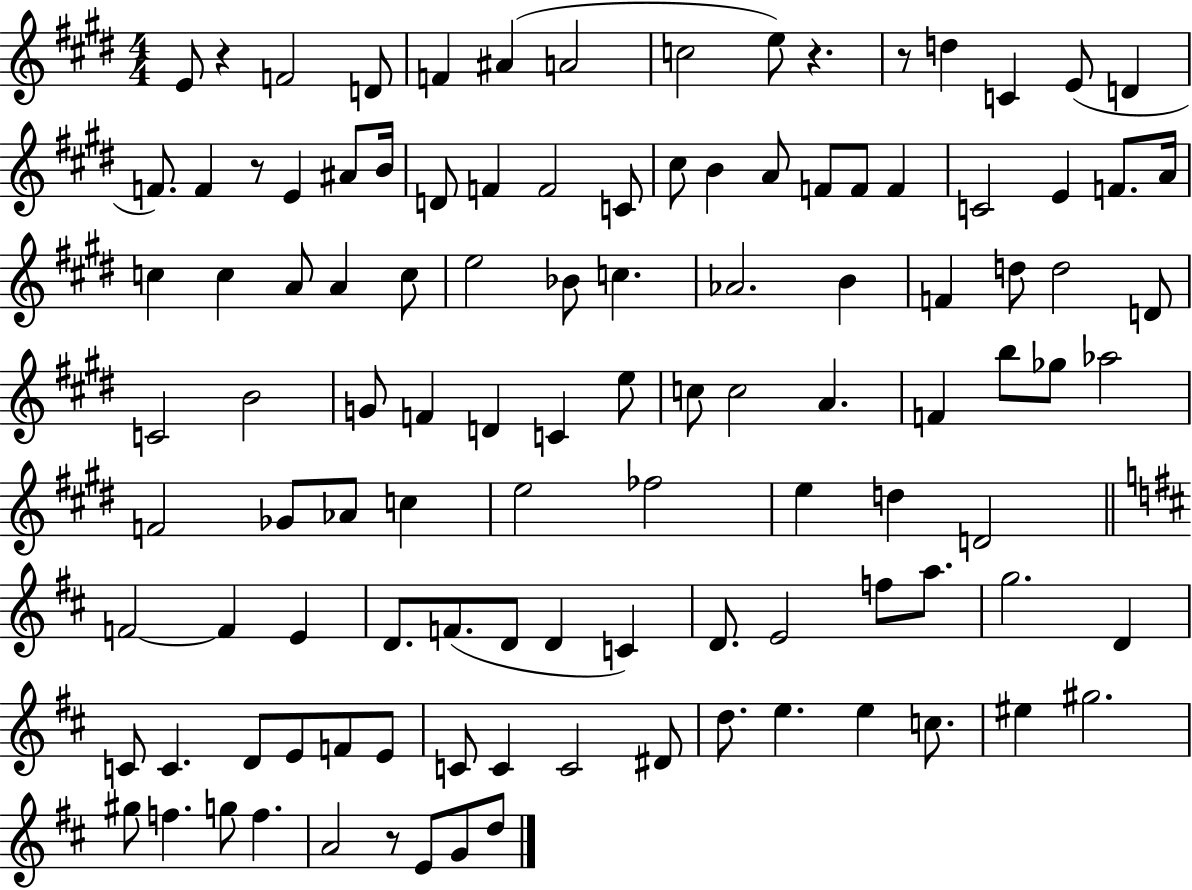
X:1
T:
M:4/4
L:1/8
K:E
E z2 =F4 =D | =F2 (^A2 =A4 | =c4 e) z3 | z =d2 =C2 (E =D2 |
=F3/2) =F2 z E2 ^A B/2 | =D =F2 =F4 =C | c B2 A =F =F =F2 | =C4 E2 =F3/2 A/2 |
=c2 =c2 A A2 =c | e4 _B =c3 | _A6 B2 | =F2 =d =d4 =D |
=C4 B4 | =G =F2 =D2 =C2 e | =c =c4 A3 | =F2 b _g _a4 |
=F4 _G _A =c2 | e4 _f4 | e2 =d2 =D4 ||
K:D
=F4- =F2 E2 | D3/2 (=F3/2 D D2 =C2) | D3/2 E4 =f a3/2 | g6 D2 |
=C =C3 D E =F E | =C =C2 =C4 ^D | d3/2 e3 e2 =c3/2 | ^e2 ^g6 |
^g =f3 =g =f3 | A4 z E G d |]